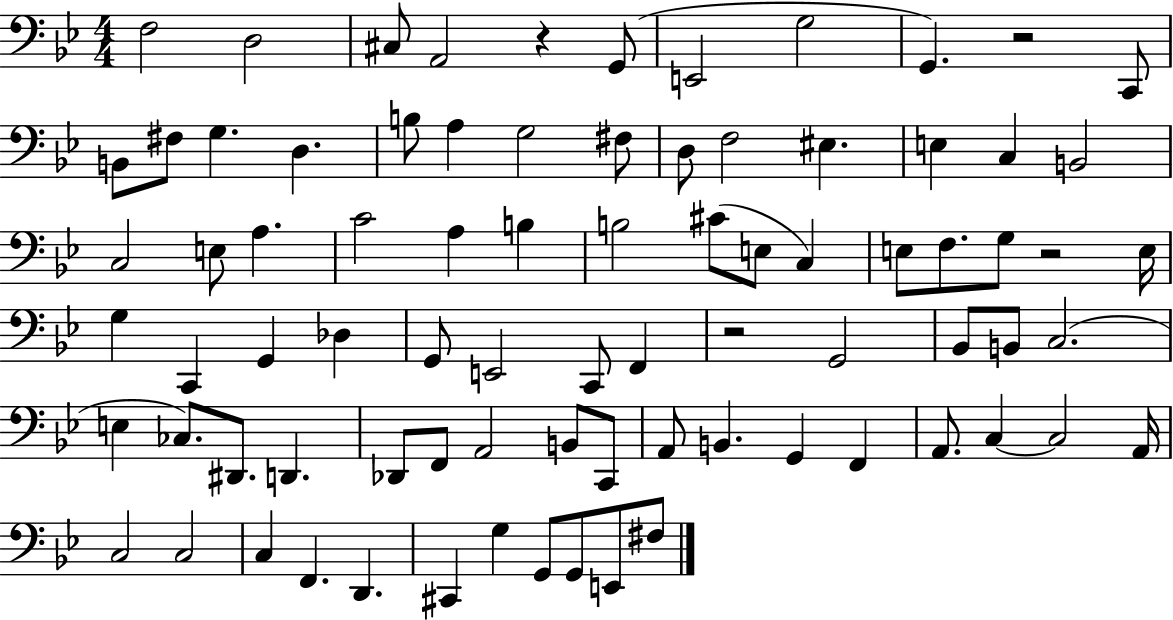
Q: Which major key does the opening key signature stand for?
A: Bb major